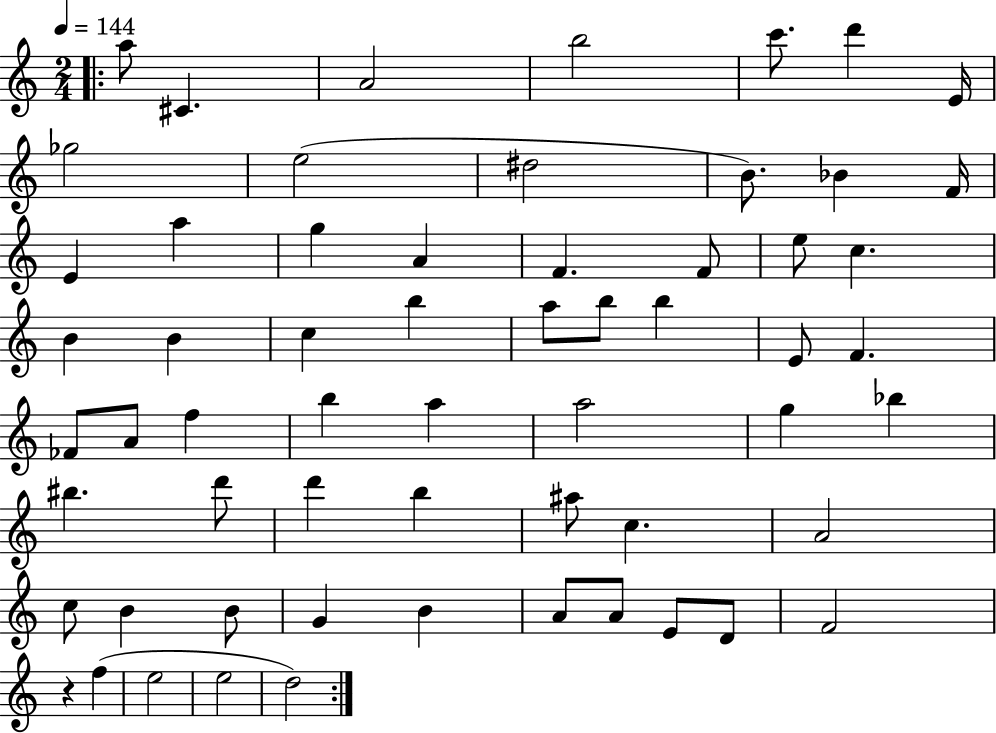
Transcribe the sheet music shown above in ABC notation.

X:1
T:
M:2/4
L:1/8
Q:1/4=144
K:C
|: a ^C3 | A4 | b4 | c'3/2 d'2 E/2 |
_g4 | (e4 | ^d4 | B3/2) _B2 F/2 |
E2 a2 | g2 A2 | F3 F | e c3 |
B2 B2 | c2 b2 | a b b2 | E F3 |
_F A =f2 | b2 a2 | a4 | g2 _b2 |
^b3 d' | d'2 b2 | ^a c3 | A4 |
c B2 B | G2 B2 | A A E D | F4 |
z2 (f2 | e4 | e4 | d4) :|